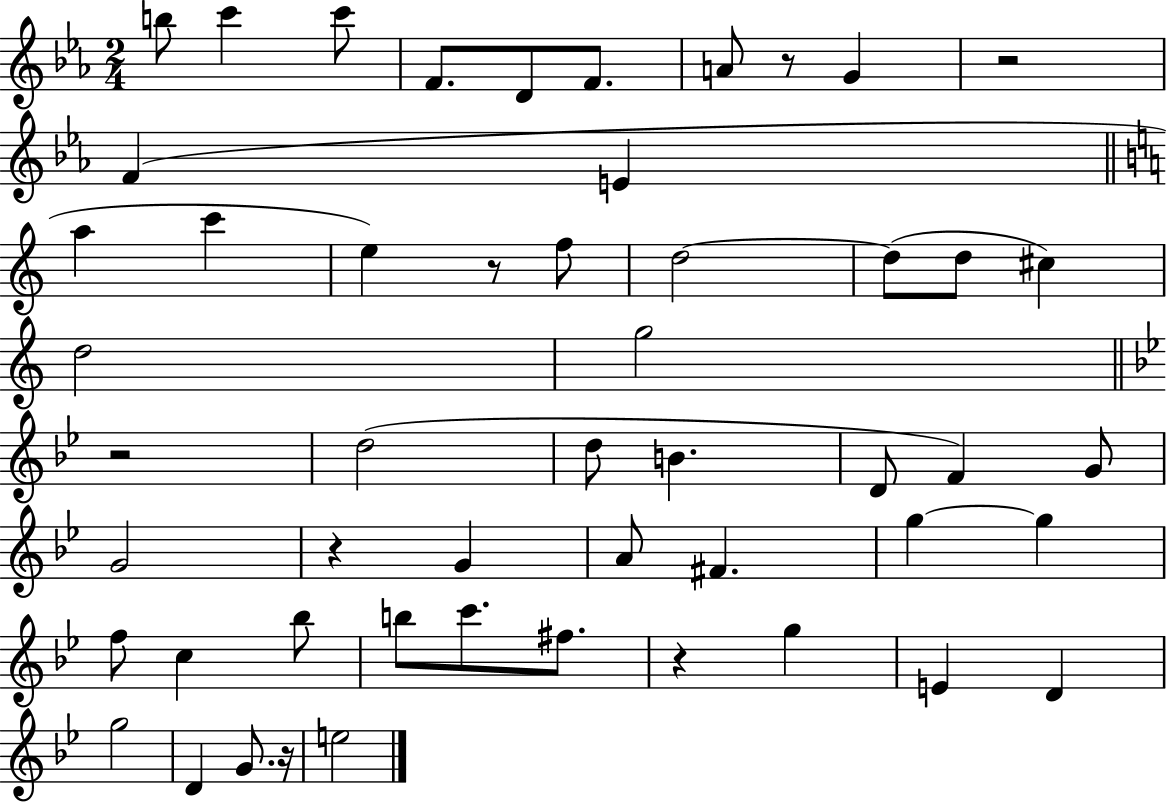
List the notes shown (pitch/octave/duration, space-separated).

B5/e C6/q C6/e F4/e. D4/e F4/e. A4/e R/e G4/q R/h F4/q E4/q A5/q C6/q E5/q R/e F5/e D5/h D5/e D5/e C#5/q D5/h G5/h R/h D5/h D5/e B4/q. D4/e F4/q G4/e G4/h R/q G4/q A4/e F#4/q. G5/q G5/q F5/e C5/q Bb5/e B5/e C6/e. F#5/e. R/q G5/q E4/q D4/q G5/h D4/q G4/e. R/s E5/h